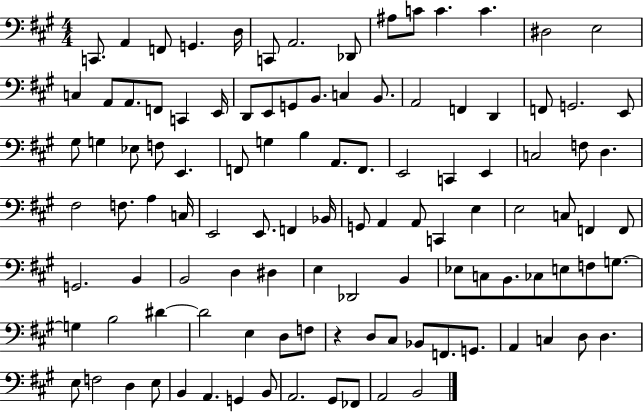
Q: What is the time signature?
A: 4/4